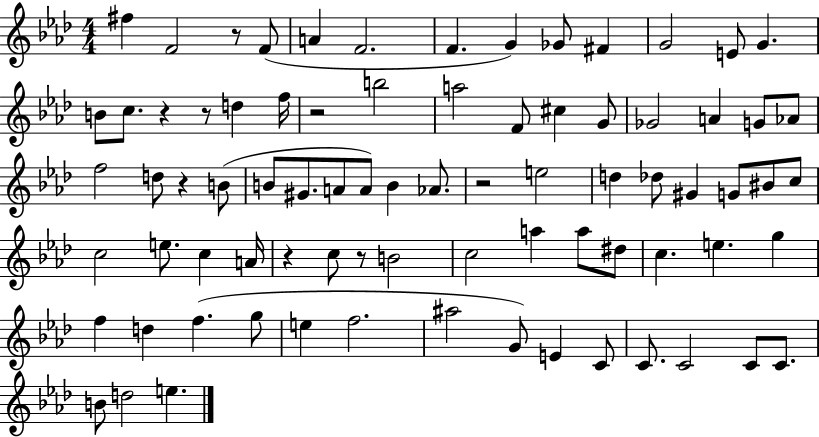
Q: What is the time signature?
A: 4/4